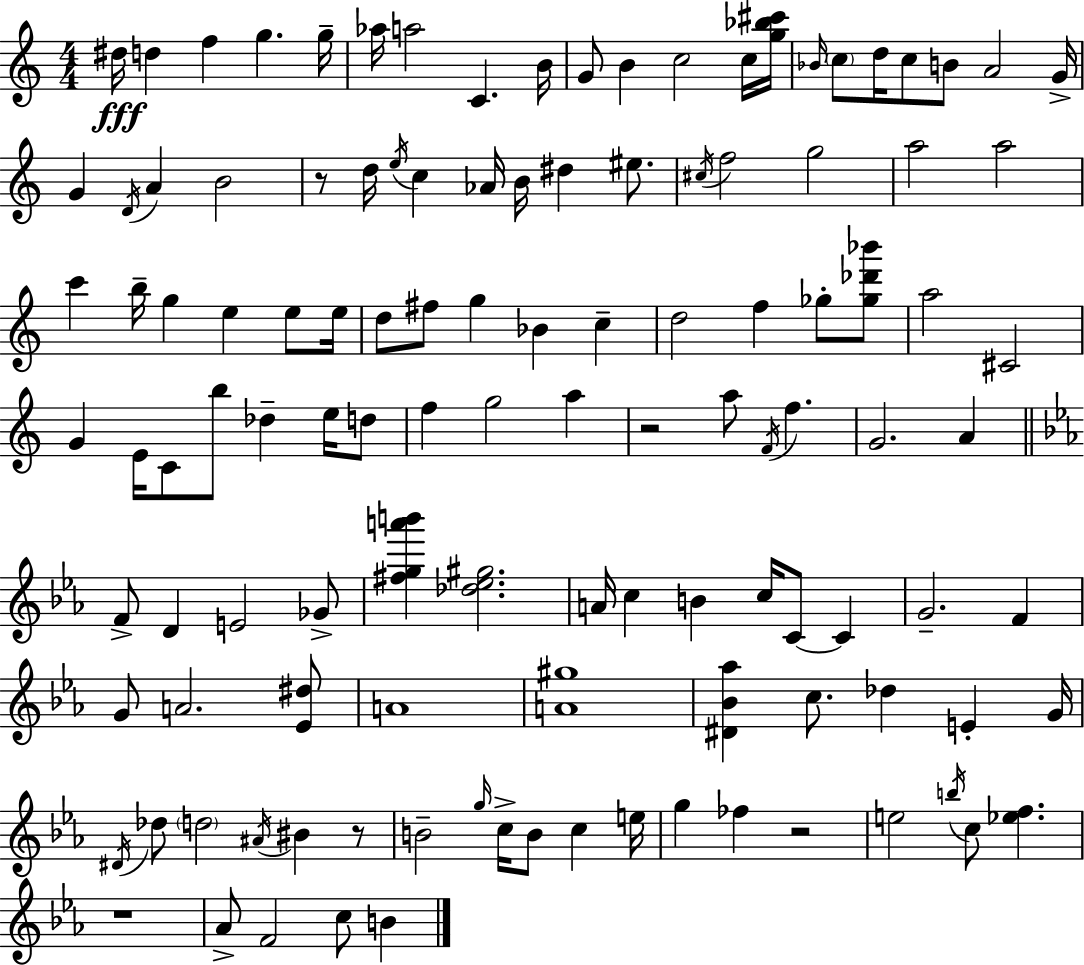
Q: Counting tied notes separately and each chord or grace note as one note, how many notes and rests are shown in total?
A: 119